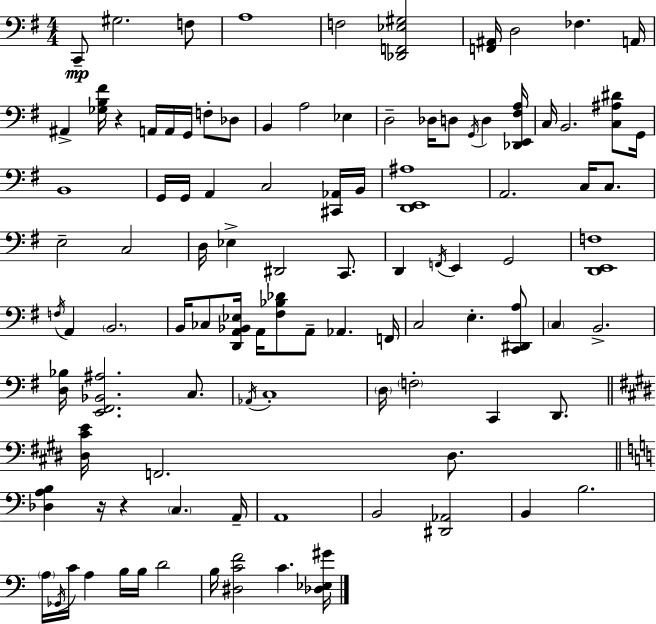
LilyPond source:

{
  \clef bass
  \numericTimeSignature
  \time 4/4
  \key g \major
  c,8--\mp gis2. f8 | a1 | f2 <des, f, ees gis>2 | <f, ais,>16 d2 fes4. a,16 | \break ais,4-> <ges b fis'>16 r4 a,16 a,16 g,16 f8-. des8 | b,4 a2 ees4 | d2-- des16 d8 \acciaccatura { g,16 } d4 <des, e, fis a>16 | c16 b,2. <c ais dis'>8 g,16 | \break b,1 | g,16 g,16 a,4 c2 <cis, aes,>16 b,16 | <d, e, ais>1 | a,2. c16 c8. | \break e2-- c2 | d16 ees4-> dis,2 c,8. | d,4 \acciaccatura { f,16 } e,4 g,2 | <d, e, f>1 | \break \acciaccatura { f16 } a,4 \parenthesize b,2. | b,16 ces8 <d, a, bes, ees>16 a,16 <fis bes des'>8 a,8-- aes,4. f,16 | c2 e4.-. <c, dis, a>8 | \parenthesize c4 b,2.-> | \break <d bes>16 <e, fis, bes, ais>2. c8. | \acciaccatura { aes,16 } c1-. | \parenthesize d16 \parenthesize f2-. c,4 d,8. | \bar "||" \break \key e \major <dis cis' e'>16 f,2. dis8. | \bar "||" \break \key a \minor <des a b>4 r16 r4 \parenthesize c4. a,16-- | a,1 | b,2 <dis, aes,>2 | b,4 b2. | \break \parenthesize a16 \acciaccatura { ges,16 } c'16 a4 b16 b16 d'2 | b16 <dis c' f'>2 c'4. <des ees gis'>16 | \bar "|."
}